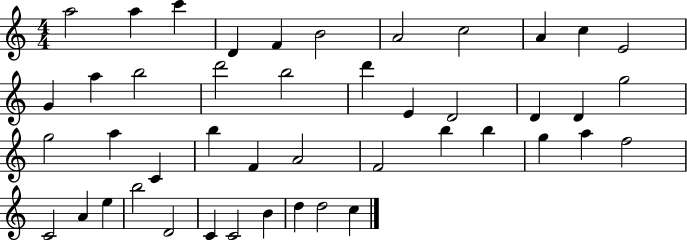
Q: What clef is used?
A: treble